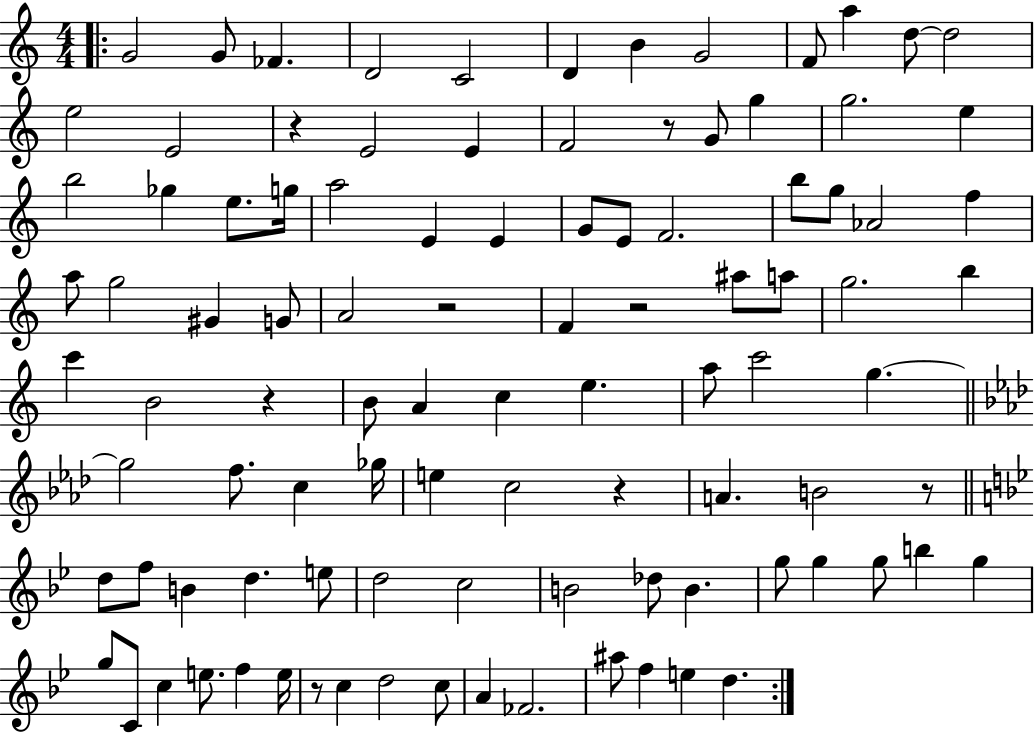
{
  \clef treble
  \numericTimeSignature
  \time 4/4
  \key c \major
  \repeat volta 2 { \bar ".|:" g'2 g'8 fes'4. | d'2 c'2 | d'4 b'4 g'2 | f'8 a''4 d''8~ d''2 | \break e''2 e'2 | r4 e'2 e'4 | f'2 r8 g'8 g''4 | g''2. e''4 | \break b''2 ges''4 e''8. g''16 | a''2 e'4 e'4 | g'8 e'8 f'2. | b''8 g''8 aes'2 f''4 | \break a''8 g''2 gis'4 g'8 | a'2 r2 | f'4 r2 ais''8 a''8 | g''2. b''4 | \break c'''4 b'2 r4 | b'8 a'4 c''4 e''4. | a''8 c'''2 g''4.~ | \bar "||" \break \key f \minor g''2 f''8. c''4 ges''16 | e''4 c''2 r4 | a'4. b'2 r8 | \bar "||" \break \key bes \major d''8 f''8 b'4 d''4. e''8 | d''2 c''2 | b'2 des''8 b'4. | g''8 g''4 g''8 b''4 g''4 | \break g''8 c'8 c''4 e''8. f''4 e''16 | r8 c''4 d''2 c''8 | a'4 fes'2. | ais''8 f''4 e''4 d''4. | \break }
}